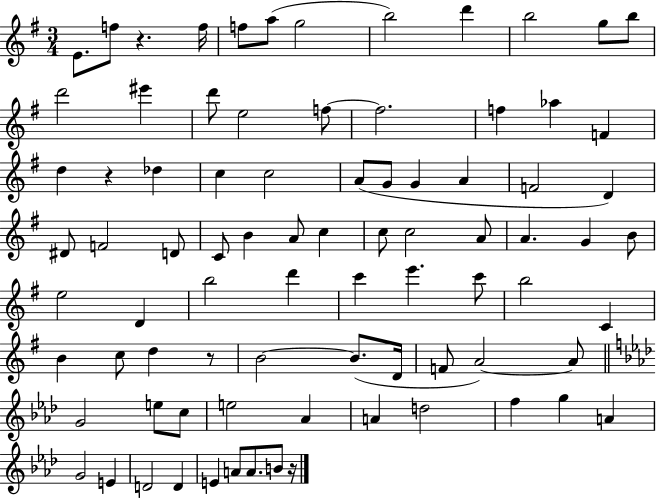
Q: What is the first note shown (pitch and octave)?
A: E4